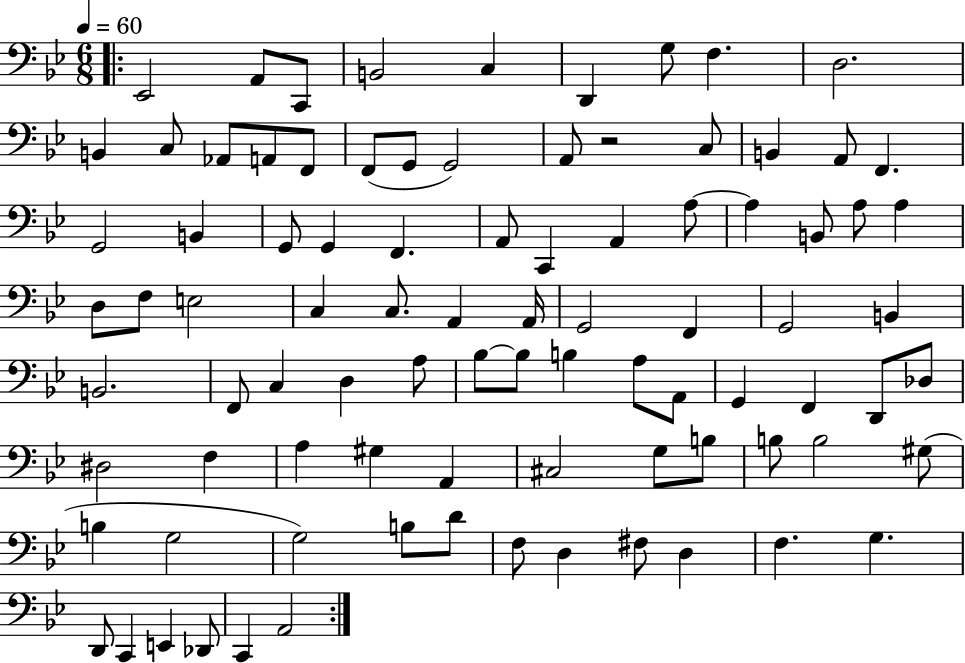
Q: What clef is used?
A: bass